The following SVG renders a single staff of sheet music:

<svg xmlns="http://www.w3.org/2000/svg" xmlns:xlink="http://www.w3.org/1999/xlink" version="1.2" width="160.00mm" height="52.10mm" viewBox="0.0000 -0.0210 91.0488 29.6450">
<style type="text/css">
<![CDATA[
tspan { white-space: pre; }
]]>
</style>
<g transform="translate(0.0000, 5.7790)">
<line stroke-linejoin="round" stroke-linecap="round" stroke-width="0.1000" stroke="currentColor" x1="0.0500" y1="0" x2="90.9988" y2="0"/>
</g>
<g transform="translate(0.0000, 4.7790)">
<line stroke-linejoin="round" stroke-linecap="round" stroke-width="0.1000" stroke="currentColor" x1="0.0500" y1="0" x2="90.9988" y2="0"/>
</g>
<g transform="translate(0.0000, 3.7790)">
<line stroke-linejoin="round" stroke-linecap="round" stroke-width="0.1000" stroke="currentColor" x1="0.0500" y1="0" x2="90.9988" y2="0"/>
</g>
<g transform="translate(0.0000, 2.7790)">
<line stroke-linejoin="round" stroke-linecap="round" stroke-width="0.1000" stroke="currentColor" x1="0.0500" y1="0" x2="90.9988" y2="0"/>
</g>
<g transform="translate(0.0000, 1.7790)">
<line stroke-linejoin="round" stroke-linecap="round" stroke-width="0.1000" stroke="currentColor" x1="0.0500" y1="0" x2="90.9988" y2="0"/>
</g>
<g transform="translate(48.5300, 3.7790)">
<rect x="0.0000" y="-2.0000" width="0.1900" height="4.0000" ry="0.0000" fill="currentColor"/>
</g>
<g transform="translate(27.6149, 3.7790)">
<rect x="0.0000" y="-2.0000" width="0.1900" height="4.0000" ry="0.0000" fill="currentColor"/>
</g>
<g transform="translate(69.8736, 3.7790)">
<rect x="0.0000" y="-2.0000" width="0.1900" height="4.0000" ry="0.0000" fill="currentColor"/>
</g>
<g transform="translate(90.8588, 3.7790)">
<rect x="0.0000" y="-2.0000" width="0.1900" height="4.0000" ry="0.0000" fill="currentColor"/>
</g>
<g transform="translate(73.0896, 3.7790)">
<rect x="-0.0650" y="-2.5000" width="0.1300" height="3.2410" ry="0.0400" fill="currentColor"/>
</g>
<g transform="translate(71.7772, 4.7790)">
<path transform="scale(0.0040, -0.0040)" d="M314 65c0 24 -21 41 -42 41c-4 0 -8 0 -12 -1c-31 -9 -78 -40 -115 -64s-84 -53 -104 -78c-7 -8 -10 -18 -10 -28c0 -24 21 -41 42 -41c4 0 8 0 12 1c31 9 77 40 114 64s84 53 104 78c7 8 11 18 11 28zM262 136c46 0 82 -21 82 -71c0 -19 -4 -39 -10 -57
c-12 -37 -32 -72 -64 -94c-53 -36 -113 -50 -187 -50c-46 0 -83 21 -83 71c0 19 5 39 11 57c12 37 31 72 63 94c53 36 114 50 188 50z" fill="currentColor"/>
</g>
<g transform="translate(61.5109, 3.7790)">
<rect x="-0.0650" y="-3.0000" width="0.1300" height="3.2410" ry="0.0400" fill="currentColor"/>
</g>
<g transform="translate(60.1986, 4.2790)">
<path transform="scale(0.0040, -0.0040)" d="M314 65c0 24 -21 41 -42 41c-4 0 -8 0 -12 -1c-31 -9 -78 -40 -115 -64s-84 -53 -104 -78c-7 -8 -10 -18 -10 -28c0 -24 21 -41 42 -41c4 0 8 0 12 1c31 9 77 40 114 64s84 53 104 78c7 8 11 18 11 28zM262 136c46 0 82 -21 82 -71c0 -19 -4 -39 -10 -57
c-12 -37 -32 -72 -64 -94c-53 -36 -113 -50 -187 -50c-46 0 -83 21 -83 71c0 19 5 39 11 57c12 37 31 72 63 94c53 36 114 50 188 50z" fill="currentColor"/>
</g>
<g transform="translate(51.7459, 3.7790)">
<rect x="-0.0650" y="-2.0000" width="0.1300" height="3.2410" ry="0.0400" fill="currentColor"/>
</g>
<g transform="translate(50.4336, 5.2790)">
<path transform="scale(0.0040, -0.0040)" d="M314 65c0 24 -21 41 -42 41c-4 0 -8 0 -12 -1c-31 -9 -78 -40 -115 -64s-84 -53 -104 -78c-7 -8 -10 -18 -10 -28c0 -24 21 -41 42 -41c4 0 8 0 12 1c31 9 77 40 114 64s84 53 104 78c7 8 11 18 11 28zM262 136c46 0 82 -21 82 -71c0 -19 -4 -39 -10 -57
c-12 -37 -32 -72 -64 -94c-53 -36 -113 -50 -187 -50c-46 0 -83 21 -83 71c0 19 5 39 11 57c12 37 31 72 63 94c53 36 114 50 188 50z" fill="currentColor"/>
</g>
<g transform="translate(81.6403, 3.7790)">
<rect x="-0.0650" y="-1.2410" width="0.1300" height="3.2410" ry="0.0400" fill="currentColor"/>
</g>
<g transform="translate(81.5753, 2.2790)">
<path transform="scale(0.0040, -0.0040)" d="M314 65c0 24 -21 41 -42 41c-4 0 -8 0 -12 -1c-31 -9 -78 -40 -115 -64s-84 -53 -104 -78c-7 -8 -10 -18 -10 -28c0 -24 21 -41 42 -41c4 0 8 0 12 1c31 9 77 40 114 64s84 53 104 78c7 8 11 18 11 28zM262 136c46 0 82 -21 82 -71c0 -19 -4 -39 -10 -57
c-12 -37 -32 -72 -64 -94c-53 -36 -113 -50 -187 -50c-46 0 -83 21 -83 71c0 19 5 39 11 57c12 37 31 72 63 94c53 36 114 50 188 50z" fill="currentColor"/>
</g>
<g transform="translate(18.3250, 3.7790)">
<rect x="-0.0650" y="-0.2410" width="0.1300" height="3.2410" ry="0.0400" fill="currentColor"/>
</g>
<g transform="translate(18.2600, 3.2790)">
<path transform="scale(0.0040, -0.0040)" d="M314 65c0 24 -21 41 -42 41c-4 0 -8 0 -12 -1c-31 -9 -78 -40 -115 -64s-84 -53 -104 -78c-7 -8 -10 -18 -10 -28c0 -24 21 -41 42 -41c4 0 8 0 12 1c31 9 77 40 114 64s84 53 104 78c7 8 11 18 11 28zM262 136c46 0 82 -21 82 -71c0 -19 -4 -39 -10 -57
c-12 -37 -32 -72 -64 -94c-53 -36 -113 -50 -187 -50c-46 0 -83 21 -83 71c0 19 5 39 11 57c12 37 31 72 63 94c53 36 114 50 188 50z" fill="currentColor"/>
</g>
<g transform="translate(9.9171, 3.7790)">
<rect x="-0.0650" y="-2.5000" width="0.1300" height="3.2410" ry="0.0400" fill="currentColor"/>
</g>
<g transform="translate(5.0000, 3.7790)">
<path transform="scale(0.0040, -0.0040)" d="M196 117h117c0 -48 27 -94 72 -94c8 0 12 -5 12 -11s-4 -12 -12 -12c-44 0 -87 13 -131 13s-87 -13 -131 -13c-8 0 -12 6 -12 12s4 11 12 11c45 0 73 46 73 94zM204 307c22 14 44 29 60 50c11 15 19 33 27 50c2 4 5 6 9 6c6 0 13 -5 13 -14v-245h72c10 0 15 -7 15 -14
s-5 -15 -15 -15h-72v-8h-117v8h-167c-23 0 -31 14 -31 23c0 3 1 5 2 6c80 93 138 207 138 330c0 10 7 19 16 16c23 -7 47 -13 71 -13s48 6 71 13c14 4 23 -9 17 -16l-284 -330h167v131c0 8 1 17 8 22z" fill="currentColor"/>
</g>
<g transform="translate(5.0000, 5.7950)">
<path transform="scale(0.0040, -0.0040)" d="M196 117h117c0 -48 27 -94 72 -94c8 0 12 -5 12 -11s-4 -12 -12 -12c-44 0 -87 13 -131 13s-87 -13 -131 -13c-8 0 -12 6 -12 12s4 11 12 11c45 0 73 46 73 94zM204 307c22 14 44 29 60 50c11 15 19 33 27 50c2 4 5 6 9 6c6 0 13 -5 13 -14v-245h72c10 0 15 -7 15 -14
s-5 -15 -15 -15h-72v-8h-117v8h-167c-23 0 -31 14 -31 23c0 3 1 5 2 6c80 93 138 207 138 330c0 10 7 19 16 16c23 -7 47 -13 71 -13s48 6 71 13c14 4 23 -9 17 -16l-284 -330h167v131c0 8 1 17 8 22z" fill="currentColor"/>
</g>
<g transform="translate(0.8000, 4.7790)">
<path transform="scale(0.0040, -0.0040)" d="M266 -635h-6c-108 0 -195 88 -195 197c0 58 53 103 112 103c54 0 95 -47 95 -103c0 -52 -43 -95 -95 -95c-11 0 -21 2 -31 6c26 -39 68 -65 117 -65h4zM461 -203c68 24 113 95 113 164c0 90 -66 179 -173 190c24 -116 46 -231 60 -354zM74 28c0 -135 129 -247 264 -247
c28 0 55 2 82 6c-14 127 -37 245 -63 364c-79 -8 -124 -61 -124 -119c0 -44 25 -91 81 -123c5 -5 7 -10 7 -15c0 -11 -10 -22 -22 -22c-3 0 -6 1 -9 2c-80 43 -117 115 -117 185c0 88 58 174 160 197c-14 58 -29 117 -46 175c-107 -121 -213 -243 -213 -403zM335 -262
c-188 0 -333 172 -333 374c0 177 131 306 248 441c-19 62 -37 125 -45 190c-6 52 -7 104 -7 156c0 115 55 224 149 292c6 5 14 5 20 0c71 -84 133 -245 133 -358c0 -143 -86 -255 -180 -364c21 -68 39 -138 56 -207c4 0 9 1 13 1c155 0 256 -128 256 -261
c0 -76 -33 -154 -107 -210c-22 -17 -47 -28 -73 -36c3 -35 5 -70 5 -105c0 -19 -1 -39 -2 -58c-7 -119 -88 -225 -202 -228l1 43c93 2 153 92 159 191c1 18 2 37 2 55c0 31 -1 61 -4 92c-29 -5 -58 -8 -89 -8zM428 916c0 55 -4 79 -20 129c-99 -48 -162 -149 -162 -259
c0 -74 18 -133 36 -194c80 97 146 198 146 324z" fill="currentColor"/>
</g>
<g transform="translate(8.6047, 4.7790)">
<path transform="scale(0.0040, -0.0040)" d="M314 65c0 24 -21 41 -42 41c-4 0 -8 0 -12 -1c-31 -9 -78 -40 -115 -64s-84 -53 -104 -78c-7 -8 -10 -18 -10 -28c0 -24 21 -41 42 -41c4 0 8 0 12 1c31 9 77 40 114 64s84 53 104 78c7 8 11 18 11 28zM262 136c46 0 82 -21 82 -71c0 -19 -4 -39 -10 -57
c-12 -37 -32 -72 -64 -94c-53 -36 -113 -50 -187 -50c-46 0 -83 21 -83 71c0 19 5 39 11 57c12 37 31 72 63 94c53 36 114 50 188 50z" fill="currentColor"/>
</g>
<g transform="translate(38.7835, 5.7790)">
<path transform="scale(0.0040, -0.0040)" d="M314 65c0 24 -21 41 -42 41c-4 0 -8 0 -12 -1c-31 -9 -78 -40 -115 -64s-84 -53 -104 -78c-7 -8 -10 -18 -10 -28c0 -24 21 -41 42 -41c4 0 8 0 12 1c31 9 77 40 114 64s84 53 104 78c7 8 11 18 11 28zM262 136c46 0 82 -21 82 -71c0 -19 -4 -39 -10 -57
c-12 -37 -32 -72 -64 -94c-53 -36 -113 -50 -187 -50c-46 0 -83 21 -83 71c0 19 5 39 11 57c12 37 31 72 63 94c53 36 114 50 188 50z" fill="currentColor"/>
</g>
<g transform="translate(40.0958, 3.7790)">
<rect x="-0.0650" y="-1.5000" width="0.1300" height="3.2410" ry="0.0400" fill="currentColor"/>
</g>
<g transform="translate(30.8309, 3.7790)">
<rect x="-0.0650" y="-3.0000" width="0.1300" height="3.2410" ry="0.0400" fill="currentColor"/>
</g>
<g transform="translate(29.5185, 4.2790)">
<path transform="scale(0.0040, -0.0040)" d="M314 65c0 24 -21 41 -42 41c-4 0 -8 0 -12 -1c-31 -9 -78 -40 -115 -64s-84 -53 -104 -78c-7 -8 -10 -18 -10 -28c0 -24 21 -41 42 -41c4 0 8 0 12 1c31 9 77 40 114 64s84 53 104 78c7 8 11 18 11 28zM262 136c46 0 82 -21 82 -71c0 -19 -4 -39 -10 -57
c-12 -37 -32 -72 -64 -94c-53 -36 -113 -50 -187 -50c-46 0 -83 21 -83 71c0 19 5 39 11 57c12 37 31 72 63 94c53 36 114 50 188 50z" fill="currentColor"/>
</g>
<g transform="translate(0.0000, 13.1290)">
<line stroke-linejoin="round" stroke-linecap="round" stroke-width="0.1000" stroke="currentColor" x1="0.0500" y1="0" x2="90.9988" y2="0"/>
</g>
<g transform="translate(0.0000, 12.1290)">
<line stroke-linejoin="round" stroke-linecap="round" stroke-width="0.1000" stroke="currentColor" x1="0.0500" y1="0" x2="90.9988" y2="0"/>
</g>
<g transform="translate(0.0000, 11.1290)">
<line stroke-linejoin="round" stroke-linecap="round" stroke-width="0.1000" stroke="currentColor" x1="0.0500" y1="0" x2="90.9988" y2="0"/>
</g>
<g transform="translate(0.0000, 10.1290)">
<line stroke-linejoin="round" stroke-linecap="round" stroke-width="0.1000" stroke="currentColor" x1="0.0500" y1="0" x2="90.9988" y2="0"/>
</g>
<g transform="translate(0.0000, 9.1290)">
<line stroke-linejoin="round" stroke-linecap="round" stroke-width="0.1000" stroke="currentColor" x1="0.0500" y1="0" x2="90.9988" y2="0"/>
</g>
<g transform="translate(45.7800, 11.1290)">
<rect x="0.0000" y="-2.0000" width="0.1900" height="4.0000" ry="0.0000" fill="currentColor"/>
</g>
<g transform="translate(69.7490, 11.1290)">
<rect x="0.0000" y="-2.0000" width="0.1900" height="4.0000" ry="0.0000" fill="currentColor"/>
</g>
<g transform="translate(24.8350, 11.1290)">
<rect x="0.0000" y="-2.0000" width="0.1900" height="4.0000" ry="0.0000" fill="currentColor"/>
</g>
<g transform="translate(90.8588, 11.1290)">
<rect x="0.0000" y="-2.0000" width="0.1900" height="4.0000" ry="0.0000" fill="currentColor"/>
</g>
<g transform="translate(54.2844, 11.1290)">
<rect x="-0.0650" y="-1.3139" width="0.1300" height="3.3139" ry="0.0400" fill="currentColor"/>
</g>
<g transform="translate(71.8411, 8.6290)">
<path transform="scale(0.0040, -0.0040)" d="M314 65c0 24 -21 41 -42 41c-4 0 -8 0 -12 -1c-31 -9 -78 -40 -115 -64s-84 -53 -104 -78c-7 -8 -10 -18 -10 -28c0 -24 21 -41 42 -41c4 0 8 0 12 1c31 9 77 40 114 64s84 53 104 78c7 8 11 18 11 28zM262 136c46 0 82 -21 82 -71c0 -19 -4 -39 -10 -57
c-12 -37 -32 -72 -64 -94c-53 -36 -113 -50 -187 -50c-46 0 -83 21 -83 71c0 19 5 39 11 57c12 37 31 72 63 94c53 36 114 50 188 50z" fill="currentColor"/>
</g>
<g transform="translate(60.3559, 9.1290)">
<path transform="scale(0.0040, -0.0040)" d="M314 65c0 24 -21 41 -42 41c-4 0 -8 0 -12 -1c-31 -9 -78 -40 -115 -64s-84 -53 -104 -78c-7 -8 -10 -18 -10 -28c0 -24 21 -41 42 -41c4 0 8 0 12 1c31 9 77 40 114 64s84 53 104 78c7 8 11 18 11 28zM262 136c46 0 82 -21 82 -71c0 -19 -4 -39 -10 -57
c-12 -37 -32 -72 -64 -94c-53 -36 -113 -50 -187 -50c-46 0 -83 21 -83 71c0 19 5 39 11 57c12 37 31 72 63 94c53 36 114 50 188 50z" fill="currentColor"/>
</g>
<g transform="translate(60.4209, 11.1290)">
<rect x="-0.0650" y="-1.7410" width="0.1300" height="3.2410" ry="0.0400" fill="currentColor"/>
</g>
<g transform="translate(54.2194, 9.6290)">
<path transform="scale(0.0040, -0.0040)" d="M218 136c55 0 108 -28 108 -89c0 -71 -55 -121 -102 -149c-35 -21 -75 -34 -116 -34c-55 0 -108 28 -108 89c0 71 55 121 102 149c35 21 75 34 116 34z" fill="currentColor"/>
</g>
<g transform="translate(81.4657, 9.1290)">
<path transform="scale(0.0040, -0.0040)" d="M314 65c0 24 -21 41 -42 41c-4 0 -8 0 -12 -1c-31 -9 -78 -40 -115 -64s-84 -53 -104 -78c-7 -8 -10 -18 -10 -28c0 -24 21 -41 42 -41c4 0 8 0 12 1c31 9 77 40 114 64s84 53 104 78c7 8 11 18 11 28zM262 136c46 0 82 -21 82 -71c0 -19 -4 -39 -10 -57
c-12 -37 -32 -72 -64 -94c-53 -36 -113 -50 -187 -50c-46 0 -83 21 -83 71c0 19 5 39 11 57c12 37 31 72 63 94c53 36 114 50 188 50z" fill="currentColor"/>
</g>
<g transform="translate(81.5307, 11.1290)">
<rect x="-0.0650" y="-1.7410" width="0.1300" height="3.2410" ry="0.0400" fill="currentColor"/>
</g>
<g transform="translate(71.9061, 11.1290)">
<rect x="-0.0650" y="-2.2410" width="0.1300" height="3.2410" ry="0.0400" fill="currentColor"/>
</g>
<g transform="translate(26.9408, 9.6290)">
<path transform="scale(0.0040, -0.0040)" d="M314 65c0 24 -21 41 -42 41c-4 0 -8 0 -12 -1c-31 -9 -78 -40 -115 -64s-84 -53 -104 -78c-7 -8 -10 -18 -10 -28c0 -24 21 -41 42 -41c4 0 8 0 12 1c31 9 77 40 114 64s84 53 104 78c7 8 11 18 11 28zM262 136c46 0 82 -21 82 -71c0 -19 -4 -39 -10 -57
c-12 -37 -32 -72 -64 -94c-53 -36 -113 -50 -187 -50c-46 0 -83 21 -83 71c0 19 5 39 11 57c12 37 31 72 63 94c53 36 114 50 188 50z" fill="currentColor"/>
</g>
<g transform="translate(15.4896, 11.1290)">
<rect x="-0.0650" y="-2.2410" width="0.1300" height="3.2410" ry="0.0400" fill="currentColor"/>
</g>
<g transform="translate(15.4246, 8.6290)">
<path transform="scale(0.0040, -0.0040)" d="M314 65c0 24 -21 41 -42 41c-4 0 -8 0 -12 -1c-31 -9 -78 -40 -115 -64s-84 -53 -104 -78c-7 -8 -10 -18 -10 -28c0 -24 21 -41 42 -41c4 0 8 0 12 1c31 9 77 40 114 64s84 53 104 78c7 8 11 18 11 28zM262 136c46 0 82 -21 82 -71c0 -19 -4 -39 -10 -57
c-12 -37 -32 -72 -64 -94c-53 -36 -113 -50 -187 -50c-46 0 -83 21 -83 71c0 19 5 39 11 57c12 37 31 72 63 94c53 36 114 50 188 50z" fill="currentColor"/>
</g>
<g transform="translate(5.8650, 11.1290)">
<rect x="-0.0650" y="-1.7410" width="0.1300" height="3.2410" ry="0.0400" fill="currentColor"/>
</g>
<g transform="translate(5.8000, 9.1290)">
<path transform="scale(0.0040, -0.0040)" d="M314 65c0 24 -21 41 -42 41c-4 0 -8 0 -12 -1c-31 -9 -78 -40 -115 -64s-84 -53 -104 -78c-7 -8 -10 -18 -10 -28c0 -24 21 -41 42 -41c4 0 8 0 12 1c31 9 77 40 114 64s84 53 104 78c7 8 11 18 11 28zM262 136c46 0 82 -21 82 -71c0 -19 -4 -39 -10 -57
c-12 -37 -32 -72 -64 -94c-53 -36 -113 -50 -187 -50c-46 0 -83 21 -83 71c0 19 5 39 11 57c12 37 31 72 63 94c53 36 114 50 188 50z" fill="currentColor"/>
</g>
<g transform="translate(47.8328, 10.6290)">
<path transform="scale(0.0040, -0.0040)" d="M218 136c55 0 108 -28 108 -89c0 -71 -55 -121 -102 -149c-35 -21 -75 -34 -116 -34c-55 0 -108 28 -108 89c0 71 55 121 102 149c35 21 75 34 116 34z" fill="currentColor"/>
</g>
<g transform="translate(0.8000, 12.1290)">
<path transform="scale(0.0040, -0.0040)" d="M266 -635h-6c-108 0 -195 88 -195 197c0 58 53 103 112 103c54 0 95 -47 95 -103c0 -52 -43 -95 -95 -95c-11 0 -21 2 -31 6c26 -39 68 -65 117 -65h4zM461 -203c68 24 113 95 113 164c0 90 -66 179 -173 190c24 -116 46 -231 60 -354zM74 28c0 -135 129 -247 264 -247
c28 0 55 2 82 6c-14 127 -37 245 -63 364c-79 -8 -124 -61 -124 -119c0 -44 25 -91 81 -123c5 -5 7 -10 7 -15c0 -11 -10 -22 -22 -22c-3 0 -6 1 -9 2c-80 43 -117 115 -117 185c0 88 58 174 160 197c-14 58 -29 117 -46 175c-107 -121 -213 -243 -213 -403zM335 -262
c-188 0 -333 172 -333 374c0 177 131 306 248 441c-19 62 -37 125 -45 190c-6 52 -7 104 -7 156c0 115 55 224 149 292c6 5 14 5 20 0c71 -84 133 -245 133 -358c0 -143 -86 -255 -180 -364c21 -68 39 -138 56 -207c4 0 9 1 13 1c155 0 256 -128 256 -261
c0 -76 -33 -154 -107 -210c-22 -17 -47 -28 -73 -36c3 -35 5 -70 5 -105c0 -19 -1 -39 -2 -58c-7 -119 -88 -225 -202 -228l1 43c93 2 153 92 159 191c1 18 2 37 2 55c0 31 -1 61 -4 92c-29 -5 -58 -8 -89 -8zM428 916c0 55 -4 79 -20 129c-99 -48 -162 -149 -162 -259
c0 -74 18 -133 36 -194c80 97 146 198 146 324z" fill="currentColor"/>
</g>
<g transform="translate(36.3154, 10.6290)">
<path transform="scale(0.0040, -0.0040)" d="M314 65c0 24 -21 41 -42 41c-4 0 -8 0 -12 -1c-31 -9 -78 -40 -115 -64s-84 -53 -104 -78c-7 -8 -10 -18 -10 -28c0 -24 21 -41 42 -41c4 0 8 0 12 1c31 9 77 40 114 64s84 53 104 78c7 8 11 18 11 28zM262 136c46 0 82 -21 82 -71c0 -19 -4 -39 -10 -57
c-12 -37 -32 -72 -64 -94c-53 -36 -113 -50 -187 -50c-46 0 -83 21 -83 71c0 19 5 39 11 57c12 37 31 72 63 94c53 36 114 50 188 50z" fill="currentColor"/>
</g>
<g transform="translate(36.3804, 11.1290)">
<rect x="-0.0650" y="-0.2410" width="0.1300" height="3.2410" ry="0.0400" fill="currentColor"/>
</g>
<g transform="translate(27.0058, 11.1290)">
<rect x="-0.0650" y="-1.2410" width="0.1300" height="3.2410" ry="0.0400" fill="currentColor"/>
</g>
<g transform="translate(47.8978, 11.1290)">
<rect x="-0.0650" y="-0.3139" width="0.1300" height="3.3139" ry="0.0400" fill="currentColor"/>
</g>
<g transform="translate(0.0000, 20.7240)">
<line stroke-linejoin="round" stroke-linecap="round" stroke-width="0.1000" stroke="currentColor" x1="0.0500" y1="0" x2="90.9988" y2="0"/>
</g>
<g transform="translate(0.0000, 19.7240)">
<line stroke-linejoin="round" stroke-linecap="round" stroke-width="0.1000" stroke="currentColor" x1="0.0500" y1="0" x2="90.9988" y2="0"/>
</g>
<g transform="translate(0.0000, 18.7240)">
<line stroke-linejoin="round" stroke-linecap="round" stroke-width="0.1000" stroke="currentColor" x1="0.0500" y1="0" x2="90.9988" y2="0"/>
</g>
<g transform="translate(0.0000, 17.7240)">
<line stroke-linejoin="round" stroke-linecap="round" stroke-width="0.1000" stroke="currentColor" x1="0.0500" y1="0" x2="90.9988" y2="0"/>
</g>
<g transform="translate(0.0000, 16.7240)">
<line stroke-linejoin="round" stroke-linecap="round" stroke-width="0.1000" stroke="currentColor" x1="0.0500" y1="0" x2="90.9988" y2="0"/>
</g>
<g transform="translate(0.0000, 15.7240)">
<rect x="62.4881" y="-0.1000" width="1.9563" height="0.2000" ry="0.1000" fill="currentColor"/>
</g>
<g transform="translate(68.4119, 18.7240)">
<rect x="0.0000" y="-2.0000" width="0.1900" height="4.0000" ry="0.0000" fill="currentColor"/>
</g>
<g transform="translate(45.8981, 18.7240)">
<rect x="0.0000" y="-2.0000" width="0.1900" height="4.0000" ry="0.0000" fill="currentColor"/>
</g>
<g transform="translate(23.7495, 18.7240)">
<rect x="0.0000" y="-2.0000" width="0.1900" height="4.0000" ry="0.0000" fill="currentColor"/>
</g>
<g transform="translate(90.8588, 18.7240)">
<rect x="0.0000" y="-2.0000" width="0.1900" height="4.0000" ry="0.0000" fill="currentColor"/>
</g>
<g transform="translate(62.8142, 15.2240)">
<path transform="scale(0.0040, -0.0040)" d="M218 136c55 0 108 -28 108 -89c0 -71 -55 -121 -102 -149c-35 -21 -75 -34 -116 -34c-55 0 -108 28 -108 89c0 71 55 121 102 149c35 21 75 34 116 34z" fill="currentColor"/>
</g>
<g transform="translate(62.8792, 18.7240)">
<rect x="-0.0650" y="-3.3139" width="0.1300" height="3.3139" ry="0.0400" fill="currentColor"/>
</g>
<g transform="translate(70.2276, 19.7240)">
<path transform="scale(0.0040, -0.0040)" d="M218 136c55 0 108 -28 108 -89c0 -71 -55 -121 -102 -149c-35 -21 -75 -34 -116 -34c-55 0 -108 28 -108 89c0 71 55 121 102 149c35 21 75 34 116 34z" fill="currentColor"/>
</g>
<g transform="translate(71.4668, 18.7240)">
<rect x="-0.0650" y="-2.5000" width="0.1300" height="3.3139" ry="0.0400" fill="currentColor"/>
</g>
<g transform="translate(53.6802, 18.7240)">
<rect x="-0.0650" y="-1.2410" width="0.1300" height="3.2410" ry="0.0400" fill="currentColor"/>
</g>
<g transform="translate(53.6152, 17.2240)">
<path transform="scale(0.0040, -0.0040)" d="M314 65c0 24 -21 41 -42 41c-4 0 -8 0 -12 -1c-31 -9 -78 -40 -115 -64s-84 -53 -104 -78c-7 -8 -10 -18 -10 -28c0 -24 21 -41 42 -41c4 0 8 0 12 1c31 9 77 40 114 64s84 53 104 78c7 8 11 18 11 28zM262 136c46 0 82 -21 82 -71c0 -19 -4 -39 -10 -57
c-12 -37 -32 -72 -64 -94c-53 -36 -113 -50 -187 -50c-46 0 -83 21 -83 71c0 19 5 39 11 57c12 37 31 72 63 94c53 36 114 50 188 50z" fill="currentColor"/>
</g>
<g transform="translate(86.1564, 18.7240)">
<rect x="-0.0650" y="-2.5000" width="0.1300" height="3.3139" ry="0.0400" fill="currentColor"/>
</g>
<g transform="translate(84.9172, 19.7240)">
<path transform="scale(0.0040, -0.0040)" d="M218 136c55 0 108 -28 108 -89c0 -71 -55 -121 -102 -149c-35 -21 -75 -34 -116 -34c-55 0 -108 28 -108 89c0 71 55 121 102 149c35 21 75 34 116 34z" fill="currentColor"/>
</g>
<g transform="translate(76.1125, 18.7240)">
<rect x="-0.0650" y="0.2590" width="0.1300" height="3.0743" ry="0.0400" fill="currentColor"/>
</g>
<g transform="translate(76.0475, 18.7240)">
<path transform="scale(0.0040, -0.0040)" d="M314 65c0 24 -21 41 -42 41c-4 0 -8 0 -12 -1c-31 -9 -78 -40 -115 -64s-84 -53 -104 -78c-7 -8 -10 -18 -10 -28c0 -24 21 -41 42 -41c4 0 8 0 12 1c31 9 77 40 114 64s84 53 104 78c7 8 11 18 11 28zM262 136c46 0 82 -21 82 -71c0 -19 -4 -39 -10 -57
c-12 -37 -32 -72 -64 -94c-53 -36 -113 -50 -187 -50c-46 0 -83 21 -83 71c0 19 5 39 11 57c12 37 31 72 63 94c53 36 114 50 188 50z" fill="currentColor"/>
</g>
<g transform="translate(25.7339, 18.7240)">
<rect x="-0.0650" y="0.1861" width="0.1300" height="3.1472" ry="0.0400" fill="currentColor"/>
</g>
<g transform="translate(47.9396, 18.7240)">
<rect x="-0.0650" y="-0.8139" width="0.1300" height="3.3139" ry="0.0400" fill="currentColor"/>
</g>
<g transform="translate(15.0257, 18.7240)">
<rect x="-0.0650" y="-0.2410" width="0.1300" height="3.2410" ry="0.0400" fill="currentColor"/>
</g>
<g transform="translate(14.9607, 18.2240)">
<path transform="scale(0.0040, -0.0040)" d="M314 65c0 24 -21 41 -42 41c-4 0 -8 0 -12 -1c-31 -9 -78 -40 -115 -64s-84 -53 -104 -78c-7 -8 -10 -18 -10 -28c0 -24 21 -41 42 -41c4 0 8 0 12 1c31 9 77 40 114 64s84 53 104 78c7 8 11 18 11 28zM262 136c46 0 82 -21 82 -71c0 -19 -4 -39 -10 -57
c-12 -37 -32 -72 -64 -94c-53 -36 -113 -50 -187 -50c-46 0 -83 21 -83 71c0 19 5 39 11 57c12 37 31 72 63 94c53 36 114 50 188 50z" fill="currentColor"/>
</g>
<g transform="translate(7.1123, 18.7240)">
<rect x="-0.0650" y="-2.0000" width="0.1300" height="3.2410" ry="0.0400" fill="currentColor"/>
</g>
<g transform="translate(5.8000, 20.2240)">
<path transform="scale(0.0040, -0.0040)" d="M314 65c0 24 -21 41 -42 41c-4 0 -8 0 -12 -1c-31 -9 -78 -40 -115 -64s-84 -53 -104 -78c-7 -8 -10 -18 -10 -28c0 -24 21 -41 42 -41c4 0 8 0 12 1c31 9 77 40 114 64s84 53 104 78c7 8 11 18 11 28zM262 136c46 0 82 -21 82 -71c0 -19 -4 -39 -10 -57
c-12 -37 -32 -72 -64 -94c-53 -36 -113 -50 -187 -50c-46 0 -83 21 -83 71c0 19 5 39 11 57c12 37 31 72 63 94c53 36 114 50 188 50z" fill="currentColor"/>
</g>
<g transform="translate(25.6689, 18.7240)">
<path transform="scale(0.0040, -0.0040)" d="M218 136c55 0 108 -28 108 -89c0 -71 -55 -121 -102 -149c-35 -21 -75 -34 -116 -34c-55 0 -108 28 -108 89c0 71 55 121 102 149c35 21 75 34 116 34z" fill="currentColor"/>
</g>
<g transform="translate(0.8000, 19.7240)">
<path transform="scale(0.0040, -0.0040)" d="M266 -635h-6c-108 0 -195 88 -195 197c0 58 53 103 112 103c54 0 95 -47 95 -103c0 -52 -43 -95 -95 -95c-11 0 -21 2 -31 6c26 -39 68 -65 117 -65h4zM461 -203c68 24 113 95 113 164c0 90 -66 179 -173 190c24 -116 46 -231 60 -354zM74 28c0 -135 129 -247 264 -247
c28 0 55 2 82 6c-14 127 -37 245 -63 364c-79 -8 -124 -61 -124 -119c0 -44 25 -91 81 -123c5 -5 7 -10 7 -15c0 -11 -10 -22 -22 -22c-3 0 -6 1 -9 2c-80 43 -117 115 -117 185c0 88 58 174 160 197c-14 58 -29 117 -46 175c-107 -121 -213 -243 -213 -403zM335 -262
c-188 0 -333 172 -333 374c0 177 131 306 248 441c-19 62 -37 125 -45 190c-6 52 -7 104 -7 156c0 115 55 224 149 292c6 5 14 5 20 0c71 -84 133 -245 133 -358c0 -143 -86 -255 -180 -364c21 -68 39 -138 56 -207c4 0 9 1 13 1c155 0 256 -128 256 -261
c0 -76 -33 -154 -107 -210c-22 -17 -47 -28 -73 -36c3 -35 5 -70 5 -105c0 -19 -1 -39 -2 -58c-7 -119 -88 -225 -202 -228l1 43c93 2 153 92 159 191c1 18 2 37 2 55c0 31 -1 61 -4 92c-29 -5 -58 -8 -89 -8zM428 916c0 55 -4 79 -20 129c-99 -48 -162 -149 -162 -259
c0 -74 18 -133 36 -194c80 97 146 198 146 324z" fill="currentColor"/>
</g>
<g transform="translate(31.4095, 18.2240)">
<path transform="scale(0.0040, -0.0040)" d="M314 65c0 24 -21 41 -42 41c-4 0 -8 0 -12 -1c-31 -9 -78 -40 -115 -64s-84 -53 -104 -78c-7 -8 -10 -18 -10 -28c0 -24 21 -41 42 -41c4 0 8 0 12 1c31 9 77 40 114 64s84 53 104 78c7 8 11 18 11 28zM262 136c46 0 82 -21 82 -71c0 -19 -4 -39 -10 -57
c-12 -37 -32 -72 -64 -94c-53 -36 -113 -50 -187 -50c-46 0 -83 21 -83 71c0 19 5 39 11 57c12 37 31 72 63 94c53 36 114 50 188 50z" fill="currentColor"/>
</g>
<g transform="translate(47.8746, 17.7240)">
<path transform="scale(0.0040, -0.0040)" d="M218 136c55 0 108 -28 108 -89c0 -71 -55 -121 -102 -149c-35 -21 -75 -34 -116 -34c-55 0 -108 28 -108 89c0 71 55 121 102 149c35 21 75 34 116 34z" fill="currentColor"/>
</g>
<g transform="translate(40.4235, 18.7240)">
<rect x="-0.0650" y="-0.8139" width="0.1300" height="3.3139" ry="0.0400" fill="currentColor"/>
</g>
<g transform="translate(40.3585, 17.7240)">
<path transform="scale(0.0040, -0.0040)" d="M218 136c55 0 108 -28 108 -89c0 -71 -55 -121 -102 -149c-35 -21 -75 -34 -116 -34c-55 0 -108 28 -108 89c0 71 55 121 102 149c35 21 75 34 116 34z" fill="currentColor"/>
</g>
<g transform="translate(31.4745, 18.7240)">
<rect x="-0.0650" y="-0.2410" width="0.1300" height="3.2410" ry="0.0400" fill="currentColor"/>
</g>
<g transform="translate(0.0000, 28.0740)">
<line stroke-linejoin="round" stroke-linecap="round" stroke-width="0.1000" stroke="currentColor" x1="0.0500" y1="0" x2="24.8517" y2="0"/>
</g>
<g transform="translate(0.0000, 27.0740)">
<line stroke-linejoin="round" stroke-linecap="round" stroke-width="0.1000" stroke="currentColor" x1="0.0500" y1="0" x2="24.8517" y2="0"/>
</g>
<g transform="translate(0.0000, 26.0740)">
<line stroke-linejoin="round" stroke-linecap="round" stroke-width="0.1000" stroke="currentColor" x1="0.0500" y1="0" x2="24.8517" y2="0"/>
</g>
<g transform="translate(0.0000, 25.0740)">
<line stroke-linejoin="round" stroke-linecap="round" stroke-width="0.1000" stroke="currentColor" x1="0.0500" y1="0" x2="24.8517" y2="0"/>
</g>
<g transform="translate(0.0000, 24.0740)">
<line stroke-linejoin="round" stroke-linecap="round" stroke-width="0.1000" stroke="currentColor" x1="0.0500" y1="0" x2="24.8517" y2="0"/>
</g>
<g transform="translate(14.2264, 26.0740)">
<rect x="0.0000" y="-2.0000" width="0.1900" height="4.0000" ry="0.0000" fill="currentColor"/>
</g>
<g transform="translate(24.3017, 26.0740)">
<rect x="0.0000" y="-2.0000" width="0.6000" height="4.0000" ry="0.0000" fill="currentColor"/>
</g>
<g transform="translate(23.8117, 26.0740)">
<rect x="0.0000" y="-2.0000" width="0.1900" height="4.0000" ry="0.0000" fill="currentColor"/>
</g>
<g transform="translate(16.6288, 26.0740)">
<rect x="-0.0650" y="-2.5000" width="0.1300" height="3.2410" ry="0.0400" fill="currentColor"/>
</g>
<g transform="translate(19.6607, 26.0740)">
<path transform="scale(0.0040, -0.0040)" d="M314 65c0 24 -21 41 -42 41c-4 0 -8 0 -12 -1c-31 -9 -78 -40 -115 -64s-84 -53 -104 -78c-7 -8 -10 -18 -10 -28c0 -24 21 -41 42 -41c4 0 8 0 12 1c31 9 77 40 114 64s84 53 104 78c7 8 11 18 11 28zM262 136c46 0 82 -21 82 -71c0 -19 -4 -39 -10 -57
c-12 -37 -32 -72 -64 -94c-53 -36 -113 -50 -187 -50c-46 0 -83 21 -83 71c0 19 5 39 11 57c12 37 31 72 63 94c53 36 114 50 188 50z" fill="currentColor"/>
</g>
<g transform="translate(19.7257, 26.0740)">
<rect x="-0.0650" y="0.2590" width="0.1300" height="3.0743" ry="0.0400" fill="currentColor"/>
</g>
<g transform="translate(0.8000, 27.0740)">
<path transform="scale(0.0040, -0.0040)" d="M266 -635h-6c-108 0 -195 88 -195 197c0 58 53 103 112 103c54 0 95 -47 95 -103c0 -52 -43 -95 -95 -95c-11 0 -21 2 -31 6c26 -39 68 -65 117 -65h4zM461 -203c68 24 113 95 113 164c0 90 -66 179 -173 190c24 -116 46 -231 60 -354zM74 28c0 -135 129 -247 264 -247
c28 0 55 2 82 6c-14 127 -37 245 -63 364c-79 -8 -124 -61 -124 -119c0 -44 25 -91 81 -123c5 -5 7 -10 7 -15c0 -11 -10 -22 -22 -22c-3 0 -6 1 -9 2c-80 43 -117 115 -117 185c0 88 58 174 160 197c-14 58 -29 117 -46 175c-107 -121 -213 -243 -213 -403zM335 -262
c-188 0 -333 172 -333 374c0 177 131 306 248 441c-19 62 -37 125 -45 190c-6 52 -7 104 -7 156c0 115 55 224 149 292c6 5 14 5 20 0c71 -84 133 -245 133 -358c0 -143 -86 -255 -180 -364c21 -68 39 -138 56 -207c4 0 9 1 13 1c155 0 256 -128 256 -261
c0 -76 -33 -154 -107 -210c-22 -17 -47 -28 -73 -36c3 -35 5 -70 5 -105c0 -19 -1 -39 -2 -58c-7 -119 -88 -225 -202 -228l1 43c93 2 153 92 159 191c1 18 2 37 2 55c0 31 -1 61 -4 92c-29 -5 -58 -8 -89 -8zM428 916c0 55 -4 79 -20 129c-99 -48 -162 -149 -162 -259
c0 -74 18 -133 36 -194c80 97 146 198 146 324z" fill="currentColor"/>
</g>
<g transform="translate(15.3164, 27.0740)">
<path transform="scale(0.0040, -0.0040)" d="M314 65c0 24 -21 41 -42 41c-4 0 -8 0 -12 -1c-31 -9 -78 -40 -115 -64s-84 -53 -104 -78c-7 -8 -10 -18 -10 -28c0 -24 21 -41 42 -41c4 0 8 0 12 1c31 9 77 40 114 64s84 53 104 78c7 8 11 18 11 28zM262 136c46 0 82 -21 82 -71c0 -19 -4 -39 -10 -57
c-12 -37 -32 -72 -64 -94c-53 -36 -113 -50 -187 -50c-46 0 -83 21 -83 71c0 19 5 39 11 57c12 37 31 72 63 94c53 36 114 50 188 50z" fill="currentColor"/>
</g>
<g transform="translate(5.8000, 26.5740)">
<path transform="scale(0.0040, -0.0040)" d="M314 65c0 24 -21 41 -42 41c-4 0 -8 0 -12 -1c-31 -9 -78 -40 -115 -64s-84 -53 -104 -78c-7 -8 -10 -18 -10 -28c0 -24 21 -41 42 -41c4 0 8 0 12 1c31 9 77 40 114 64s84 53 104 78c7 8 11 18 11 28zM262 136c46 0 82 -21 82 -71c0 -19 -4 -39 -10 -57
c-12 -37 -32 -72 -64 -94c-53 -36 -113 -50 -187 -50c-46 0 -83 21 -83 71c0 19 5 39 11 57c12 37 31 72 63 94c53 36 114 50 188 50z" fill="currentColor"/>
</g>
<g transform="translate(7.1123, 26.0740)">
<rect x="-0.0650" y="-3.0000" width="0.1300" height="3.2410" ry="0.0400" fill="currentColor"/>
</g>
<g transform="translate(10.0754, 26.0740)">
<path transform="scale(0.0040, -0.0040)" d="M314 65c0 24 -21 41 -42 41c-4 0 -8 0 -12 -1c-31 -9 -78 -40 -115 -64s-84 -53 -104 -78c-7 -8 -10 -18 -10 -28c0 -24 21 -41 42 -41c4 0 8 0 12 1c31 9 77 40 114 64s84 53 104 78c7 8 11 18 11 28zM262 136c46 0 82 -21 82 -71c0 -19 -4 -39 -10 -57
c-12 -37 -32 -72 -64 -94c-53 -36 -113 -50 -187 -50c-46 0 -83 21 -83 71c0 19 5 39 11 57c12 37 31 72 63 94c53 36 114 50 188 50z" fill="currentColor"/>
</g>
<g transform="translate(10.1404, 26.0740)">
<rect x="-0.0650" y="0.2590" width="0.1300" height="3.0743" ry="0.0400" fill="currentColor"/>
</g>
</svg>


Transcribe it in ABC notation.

X:1
T:
M:4/4
L:1/8
K:C
G4 c4 | A4 E4 | F4 A4 | G4 e4 |
f4 g4 | e4 c4 | c2 e2 f4 | g4 f4 |
F4 c4 | B2 c4 d2 | d2 e4 b2 | G2 B4 G2 |
A4 B4 | G4 B4 |]